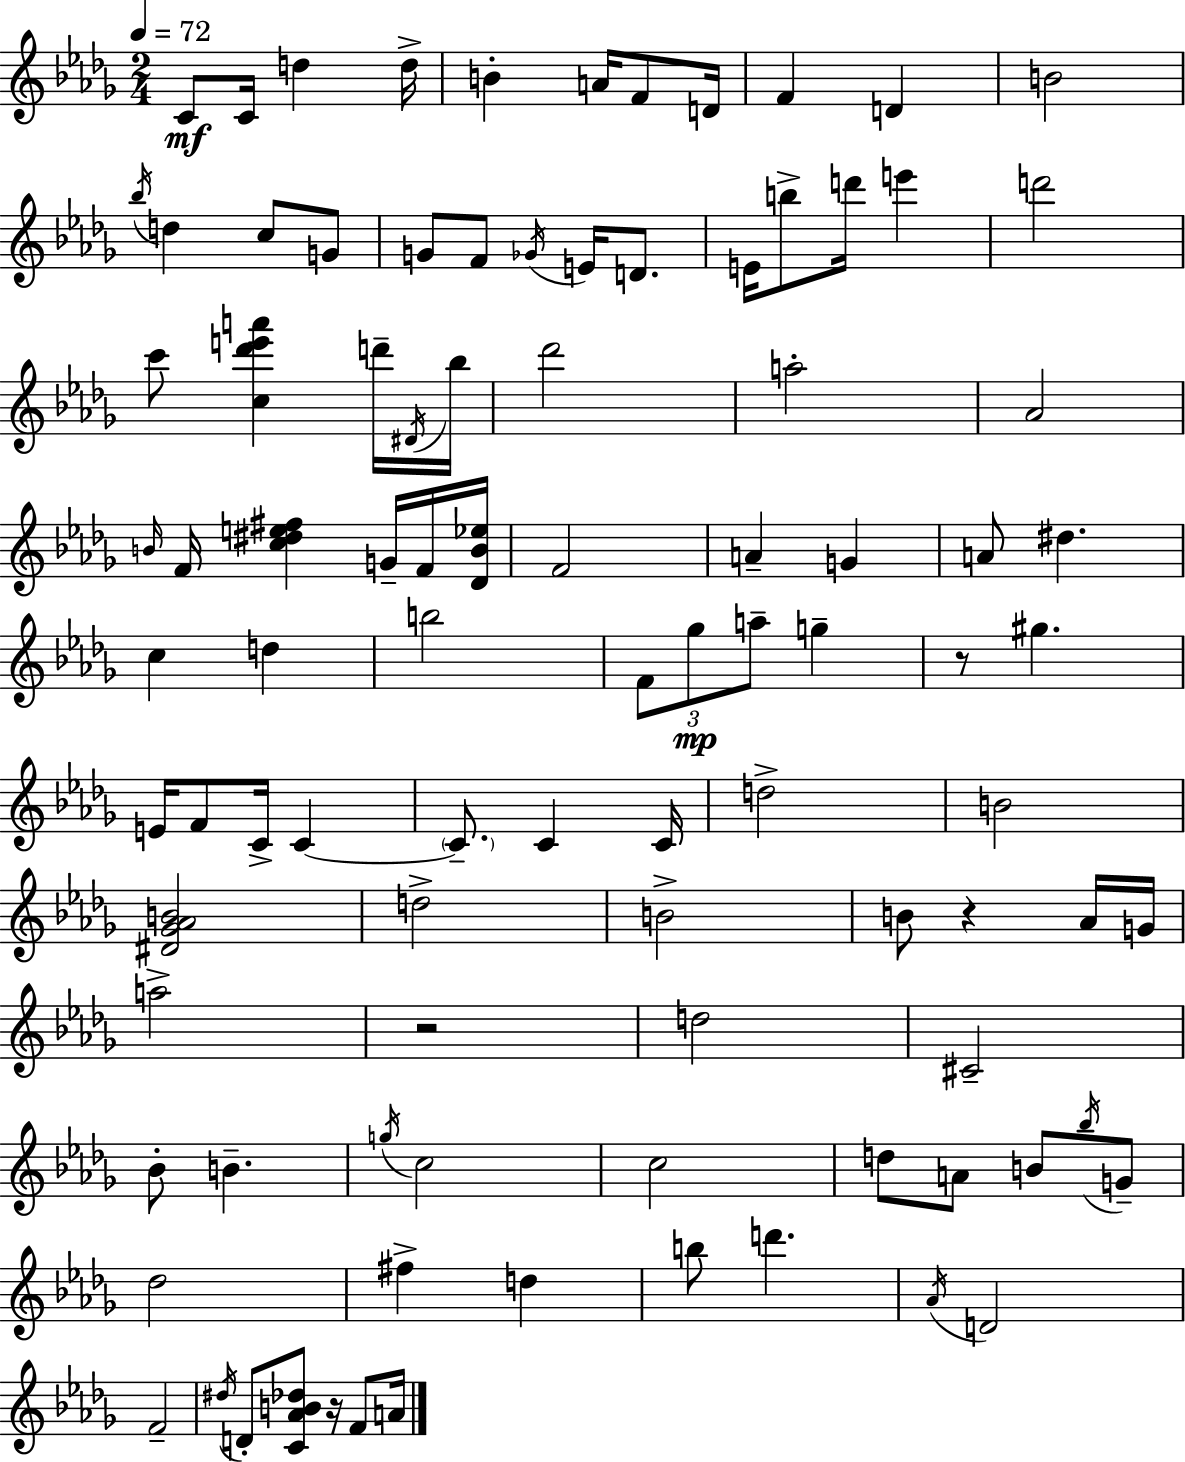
{
  \clef treble
  \numericTimeSignature
  \time 2/4
  \key bes \minor
  \tempo 4 = 72
  c'8\mf c'16 d''4 d''16-> | b'4-. a'16 f'8 d'16 | f'4 d'4 | b'2 | \break \acciaccatura { bes''16 } d''4 c''8 g'8 | g'8 f'8 \acciaccatura { ges'16 } e'16 d'8. | e'16 b''8-> d'''16 e'''4 | d'''2 | \break c'''8 <c'' des''' e''' a'''>4 d'''16-- \acciaccatura { dis'16 } bes''16 | des'''2 | a''2-. | aes'2 | \break \grace { b'16 } f'16 <c'' dis'' e'' fis''>4 g'16-- f'16 <des' b' ees''>16 | f'2 | a'4-- g'4 | a'8 dis''4. | \break c''4 d''4 | b''2 | \tuplet 3/2 { f'8 ges''8\mp a''8-- } g''4-- | r8 gis''4. | \break e'16 f'8 c'16-> c'4~ | \parenthesize c'8.-- c'4 c'16 | d''2-> | b'2 | \break <dis' ges' aes' b'>2 | d''2-> | b'2-> | b'8 r4 aes'16 g'16 | \break a''2-> | r2 | d''2 | cis'2-- | \break bes'8-. b'4.-- | \acciaccatura { g''16 } c''2 | c''2 | d''8 a'8 b'8 \acciaccatura { bes''16 } g'8-- | \break des''2 | fis''4-> d''4 | b''8 d'''4. | \acciaccatura { aes'16 } d'2 | \break f'2-- | \acciaccatura { dis''16 } d'8-. <c' aes' b' des''>8 r16 f'8 a'16 | \bar "|."
}